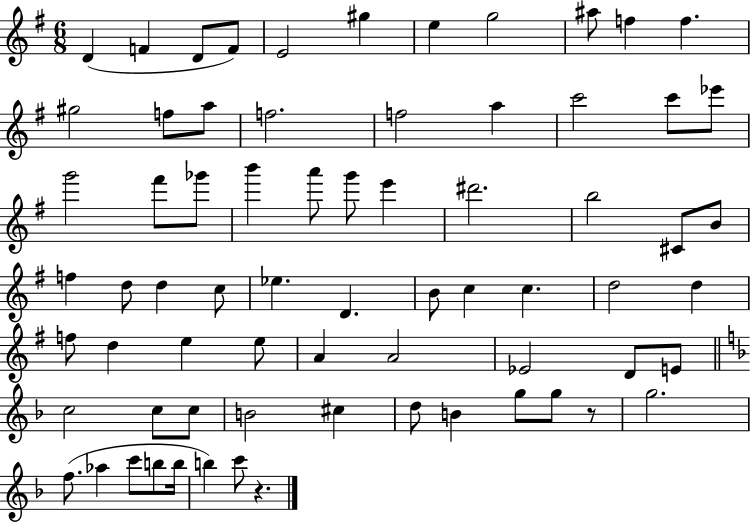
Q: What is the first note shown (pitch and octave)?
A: D4